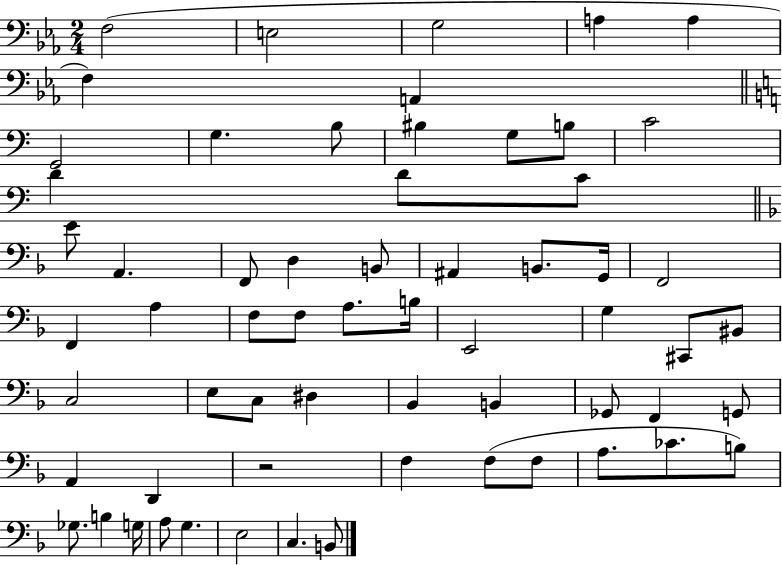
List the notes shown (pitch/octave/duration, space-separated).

F3/h E3/h G3/h A3/q A3/q F3/q A2/q G2/h G3/q. B3/e B#3/q G3/e B3/e C4/h D4/q D4/e C4/e E4/e A2/q. F2/e D3/q B2/e A#2/q B2/e. G2/s F2/h F2/q A3/q F3/e F3/e A3/e. B3/s E2/h G3/q C#2/e B#2/e C3/h E3/e C3/e D#3/q Bb2/q B2/q Gb2/e F2/q G2/e A2/q D2/q R/h F3/q F3/e F3/e A3/e. Cb4/e. B3/e Gb3/e. B3/q G3/s A3/e G3/q. E3/h C3/q. B2/e